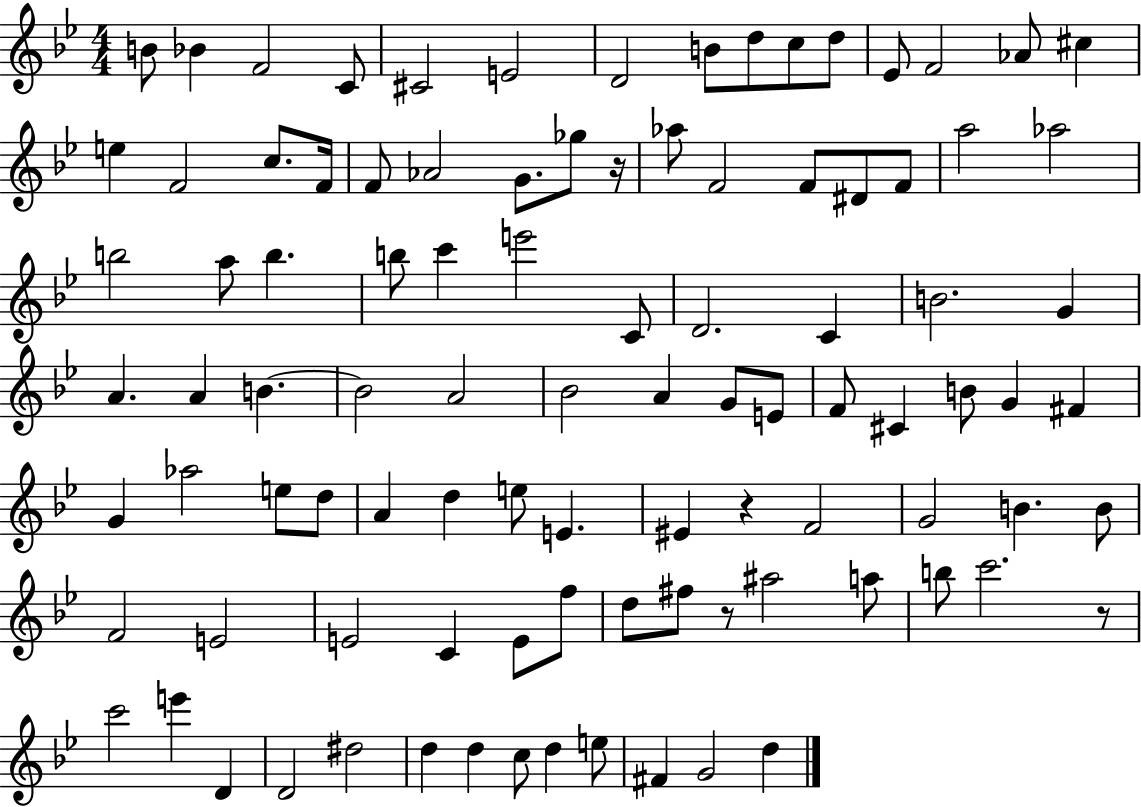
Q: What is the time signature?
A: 4/4